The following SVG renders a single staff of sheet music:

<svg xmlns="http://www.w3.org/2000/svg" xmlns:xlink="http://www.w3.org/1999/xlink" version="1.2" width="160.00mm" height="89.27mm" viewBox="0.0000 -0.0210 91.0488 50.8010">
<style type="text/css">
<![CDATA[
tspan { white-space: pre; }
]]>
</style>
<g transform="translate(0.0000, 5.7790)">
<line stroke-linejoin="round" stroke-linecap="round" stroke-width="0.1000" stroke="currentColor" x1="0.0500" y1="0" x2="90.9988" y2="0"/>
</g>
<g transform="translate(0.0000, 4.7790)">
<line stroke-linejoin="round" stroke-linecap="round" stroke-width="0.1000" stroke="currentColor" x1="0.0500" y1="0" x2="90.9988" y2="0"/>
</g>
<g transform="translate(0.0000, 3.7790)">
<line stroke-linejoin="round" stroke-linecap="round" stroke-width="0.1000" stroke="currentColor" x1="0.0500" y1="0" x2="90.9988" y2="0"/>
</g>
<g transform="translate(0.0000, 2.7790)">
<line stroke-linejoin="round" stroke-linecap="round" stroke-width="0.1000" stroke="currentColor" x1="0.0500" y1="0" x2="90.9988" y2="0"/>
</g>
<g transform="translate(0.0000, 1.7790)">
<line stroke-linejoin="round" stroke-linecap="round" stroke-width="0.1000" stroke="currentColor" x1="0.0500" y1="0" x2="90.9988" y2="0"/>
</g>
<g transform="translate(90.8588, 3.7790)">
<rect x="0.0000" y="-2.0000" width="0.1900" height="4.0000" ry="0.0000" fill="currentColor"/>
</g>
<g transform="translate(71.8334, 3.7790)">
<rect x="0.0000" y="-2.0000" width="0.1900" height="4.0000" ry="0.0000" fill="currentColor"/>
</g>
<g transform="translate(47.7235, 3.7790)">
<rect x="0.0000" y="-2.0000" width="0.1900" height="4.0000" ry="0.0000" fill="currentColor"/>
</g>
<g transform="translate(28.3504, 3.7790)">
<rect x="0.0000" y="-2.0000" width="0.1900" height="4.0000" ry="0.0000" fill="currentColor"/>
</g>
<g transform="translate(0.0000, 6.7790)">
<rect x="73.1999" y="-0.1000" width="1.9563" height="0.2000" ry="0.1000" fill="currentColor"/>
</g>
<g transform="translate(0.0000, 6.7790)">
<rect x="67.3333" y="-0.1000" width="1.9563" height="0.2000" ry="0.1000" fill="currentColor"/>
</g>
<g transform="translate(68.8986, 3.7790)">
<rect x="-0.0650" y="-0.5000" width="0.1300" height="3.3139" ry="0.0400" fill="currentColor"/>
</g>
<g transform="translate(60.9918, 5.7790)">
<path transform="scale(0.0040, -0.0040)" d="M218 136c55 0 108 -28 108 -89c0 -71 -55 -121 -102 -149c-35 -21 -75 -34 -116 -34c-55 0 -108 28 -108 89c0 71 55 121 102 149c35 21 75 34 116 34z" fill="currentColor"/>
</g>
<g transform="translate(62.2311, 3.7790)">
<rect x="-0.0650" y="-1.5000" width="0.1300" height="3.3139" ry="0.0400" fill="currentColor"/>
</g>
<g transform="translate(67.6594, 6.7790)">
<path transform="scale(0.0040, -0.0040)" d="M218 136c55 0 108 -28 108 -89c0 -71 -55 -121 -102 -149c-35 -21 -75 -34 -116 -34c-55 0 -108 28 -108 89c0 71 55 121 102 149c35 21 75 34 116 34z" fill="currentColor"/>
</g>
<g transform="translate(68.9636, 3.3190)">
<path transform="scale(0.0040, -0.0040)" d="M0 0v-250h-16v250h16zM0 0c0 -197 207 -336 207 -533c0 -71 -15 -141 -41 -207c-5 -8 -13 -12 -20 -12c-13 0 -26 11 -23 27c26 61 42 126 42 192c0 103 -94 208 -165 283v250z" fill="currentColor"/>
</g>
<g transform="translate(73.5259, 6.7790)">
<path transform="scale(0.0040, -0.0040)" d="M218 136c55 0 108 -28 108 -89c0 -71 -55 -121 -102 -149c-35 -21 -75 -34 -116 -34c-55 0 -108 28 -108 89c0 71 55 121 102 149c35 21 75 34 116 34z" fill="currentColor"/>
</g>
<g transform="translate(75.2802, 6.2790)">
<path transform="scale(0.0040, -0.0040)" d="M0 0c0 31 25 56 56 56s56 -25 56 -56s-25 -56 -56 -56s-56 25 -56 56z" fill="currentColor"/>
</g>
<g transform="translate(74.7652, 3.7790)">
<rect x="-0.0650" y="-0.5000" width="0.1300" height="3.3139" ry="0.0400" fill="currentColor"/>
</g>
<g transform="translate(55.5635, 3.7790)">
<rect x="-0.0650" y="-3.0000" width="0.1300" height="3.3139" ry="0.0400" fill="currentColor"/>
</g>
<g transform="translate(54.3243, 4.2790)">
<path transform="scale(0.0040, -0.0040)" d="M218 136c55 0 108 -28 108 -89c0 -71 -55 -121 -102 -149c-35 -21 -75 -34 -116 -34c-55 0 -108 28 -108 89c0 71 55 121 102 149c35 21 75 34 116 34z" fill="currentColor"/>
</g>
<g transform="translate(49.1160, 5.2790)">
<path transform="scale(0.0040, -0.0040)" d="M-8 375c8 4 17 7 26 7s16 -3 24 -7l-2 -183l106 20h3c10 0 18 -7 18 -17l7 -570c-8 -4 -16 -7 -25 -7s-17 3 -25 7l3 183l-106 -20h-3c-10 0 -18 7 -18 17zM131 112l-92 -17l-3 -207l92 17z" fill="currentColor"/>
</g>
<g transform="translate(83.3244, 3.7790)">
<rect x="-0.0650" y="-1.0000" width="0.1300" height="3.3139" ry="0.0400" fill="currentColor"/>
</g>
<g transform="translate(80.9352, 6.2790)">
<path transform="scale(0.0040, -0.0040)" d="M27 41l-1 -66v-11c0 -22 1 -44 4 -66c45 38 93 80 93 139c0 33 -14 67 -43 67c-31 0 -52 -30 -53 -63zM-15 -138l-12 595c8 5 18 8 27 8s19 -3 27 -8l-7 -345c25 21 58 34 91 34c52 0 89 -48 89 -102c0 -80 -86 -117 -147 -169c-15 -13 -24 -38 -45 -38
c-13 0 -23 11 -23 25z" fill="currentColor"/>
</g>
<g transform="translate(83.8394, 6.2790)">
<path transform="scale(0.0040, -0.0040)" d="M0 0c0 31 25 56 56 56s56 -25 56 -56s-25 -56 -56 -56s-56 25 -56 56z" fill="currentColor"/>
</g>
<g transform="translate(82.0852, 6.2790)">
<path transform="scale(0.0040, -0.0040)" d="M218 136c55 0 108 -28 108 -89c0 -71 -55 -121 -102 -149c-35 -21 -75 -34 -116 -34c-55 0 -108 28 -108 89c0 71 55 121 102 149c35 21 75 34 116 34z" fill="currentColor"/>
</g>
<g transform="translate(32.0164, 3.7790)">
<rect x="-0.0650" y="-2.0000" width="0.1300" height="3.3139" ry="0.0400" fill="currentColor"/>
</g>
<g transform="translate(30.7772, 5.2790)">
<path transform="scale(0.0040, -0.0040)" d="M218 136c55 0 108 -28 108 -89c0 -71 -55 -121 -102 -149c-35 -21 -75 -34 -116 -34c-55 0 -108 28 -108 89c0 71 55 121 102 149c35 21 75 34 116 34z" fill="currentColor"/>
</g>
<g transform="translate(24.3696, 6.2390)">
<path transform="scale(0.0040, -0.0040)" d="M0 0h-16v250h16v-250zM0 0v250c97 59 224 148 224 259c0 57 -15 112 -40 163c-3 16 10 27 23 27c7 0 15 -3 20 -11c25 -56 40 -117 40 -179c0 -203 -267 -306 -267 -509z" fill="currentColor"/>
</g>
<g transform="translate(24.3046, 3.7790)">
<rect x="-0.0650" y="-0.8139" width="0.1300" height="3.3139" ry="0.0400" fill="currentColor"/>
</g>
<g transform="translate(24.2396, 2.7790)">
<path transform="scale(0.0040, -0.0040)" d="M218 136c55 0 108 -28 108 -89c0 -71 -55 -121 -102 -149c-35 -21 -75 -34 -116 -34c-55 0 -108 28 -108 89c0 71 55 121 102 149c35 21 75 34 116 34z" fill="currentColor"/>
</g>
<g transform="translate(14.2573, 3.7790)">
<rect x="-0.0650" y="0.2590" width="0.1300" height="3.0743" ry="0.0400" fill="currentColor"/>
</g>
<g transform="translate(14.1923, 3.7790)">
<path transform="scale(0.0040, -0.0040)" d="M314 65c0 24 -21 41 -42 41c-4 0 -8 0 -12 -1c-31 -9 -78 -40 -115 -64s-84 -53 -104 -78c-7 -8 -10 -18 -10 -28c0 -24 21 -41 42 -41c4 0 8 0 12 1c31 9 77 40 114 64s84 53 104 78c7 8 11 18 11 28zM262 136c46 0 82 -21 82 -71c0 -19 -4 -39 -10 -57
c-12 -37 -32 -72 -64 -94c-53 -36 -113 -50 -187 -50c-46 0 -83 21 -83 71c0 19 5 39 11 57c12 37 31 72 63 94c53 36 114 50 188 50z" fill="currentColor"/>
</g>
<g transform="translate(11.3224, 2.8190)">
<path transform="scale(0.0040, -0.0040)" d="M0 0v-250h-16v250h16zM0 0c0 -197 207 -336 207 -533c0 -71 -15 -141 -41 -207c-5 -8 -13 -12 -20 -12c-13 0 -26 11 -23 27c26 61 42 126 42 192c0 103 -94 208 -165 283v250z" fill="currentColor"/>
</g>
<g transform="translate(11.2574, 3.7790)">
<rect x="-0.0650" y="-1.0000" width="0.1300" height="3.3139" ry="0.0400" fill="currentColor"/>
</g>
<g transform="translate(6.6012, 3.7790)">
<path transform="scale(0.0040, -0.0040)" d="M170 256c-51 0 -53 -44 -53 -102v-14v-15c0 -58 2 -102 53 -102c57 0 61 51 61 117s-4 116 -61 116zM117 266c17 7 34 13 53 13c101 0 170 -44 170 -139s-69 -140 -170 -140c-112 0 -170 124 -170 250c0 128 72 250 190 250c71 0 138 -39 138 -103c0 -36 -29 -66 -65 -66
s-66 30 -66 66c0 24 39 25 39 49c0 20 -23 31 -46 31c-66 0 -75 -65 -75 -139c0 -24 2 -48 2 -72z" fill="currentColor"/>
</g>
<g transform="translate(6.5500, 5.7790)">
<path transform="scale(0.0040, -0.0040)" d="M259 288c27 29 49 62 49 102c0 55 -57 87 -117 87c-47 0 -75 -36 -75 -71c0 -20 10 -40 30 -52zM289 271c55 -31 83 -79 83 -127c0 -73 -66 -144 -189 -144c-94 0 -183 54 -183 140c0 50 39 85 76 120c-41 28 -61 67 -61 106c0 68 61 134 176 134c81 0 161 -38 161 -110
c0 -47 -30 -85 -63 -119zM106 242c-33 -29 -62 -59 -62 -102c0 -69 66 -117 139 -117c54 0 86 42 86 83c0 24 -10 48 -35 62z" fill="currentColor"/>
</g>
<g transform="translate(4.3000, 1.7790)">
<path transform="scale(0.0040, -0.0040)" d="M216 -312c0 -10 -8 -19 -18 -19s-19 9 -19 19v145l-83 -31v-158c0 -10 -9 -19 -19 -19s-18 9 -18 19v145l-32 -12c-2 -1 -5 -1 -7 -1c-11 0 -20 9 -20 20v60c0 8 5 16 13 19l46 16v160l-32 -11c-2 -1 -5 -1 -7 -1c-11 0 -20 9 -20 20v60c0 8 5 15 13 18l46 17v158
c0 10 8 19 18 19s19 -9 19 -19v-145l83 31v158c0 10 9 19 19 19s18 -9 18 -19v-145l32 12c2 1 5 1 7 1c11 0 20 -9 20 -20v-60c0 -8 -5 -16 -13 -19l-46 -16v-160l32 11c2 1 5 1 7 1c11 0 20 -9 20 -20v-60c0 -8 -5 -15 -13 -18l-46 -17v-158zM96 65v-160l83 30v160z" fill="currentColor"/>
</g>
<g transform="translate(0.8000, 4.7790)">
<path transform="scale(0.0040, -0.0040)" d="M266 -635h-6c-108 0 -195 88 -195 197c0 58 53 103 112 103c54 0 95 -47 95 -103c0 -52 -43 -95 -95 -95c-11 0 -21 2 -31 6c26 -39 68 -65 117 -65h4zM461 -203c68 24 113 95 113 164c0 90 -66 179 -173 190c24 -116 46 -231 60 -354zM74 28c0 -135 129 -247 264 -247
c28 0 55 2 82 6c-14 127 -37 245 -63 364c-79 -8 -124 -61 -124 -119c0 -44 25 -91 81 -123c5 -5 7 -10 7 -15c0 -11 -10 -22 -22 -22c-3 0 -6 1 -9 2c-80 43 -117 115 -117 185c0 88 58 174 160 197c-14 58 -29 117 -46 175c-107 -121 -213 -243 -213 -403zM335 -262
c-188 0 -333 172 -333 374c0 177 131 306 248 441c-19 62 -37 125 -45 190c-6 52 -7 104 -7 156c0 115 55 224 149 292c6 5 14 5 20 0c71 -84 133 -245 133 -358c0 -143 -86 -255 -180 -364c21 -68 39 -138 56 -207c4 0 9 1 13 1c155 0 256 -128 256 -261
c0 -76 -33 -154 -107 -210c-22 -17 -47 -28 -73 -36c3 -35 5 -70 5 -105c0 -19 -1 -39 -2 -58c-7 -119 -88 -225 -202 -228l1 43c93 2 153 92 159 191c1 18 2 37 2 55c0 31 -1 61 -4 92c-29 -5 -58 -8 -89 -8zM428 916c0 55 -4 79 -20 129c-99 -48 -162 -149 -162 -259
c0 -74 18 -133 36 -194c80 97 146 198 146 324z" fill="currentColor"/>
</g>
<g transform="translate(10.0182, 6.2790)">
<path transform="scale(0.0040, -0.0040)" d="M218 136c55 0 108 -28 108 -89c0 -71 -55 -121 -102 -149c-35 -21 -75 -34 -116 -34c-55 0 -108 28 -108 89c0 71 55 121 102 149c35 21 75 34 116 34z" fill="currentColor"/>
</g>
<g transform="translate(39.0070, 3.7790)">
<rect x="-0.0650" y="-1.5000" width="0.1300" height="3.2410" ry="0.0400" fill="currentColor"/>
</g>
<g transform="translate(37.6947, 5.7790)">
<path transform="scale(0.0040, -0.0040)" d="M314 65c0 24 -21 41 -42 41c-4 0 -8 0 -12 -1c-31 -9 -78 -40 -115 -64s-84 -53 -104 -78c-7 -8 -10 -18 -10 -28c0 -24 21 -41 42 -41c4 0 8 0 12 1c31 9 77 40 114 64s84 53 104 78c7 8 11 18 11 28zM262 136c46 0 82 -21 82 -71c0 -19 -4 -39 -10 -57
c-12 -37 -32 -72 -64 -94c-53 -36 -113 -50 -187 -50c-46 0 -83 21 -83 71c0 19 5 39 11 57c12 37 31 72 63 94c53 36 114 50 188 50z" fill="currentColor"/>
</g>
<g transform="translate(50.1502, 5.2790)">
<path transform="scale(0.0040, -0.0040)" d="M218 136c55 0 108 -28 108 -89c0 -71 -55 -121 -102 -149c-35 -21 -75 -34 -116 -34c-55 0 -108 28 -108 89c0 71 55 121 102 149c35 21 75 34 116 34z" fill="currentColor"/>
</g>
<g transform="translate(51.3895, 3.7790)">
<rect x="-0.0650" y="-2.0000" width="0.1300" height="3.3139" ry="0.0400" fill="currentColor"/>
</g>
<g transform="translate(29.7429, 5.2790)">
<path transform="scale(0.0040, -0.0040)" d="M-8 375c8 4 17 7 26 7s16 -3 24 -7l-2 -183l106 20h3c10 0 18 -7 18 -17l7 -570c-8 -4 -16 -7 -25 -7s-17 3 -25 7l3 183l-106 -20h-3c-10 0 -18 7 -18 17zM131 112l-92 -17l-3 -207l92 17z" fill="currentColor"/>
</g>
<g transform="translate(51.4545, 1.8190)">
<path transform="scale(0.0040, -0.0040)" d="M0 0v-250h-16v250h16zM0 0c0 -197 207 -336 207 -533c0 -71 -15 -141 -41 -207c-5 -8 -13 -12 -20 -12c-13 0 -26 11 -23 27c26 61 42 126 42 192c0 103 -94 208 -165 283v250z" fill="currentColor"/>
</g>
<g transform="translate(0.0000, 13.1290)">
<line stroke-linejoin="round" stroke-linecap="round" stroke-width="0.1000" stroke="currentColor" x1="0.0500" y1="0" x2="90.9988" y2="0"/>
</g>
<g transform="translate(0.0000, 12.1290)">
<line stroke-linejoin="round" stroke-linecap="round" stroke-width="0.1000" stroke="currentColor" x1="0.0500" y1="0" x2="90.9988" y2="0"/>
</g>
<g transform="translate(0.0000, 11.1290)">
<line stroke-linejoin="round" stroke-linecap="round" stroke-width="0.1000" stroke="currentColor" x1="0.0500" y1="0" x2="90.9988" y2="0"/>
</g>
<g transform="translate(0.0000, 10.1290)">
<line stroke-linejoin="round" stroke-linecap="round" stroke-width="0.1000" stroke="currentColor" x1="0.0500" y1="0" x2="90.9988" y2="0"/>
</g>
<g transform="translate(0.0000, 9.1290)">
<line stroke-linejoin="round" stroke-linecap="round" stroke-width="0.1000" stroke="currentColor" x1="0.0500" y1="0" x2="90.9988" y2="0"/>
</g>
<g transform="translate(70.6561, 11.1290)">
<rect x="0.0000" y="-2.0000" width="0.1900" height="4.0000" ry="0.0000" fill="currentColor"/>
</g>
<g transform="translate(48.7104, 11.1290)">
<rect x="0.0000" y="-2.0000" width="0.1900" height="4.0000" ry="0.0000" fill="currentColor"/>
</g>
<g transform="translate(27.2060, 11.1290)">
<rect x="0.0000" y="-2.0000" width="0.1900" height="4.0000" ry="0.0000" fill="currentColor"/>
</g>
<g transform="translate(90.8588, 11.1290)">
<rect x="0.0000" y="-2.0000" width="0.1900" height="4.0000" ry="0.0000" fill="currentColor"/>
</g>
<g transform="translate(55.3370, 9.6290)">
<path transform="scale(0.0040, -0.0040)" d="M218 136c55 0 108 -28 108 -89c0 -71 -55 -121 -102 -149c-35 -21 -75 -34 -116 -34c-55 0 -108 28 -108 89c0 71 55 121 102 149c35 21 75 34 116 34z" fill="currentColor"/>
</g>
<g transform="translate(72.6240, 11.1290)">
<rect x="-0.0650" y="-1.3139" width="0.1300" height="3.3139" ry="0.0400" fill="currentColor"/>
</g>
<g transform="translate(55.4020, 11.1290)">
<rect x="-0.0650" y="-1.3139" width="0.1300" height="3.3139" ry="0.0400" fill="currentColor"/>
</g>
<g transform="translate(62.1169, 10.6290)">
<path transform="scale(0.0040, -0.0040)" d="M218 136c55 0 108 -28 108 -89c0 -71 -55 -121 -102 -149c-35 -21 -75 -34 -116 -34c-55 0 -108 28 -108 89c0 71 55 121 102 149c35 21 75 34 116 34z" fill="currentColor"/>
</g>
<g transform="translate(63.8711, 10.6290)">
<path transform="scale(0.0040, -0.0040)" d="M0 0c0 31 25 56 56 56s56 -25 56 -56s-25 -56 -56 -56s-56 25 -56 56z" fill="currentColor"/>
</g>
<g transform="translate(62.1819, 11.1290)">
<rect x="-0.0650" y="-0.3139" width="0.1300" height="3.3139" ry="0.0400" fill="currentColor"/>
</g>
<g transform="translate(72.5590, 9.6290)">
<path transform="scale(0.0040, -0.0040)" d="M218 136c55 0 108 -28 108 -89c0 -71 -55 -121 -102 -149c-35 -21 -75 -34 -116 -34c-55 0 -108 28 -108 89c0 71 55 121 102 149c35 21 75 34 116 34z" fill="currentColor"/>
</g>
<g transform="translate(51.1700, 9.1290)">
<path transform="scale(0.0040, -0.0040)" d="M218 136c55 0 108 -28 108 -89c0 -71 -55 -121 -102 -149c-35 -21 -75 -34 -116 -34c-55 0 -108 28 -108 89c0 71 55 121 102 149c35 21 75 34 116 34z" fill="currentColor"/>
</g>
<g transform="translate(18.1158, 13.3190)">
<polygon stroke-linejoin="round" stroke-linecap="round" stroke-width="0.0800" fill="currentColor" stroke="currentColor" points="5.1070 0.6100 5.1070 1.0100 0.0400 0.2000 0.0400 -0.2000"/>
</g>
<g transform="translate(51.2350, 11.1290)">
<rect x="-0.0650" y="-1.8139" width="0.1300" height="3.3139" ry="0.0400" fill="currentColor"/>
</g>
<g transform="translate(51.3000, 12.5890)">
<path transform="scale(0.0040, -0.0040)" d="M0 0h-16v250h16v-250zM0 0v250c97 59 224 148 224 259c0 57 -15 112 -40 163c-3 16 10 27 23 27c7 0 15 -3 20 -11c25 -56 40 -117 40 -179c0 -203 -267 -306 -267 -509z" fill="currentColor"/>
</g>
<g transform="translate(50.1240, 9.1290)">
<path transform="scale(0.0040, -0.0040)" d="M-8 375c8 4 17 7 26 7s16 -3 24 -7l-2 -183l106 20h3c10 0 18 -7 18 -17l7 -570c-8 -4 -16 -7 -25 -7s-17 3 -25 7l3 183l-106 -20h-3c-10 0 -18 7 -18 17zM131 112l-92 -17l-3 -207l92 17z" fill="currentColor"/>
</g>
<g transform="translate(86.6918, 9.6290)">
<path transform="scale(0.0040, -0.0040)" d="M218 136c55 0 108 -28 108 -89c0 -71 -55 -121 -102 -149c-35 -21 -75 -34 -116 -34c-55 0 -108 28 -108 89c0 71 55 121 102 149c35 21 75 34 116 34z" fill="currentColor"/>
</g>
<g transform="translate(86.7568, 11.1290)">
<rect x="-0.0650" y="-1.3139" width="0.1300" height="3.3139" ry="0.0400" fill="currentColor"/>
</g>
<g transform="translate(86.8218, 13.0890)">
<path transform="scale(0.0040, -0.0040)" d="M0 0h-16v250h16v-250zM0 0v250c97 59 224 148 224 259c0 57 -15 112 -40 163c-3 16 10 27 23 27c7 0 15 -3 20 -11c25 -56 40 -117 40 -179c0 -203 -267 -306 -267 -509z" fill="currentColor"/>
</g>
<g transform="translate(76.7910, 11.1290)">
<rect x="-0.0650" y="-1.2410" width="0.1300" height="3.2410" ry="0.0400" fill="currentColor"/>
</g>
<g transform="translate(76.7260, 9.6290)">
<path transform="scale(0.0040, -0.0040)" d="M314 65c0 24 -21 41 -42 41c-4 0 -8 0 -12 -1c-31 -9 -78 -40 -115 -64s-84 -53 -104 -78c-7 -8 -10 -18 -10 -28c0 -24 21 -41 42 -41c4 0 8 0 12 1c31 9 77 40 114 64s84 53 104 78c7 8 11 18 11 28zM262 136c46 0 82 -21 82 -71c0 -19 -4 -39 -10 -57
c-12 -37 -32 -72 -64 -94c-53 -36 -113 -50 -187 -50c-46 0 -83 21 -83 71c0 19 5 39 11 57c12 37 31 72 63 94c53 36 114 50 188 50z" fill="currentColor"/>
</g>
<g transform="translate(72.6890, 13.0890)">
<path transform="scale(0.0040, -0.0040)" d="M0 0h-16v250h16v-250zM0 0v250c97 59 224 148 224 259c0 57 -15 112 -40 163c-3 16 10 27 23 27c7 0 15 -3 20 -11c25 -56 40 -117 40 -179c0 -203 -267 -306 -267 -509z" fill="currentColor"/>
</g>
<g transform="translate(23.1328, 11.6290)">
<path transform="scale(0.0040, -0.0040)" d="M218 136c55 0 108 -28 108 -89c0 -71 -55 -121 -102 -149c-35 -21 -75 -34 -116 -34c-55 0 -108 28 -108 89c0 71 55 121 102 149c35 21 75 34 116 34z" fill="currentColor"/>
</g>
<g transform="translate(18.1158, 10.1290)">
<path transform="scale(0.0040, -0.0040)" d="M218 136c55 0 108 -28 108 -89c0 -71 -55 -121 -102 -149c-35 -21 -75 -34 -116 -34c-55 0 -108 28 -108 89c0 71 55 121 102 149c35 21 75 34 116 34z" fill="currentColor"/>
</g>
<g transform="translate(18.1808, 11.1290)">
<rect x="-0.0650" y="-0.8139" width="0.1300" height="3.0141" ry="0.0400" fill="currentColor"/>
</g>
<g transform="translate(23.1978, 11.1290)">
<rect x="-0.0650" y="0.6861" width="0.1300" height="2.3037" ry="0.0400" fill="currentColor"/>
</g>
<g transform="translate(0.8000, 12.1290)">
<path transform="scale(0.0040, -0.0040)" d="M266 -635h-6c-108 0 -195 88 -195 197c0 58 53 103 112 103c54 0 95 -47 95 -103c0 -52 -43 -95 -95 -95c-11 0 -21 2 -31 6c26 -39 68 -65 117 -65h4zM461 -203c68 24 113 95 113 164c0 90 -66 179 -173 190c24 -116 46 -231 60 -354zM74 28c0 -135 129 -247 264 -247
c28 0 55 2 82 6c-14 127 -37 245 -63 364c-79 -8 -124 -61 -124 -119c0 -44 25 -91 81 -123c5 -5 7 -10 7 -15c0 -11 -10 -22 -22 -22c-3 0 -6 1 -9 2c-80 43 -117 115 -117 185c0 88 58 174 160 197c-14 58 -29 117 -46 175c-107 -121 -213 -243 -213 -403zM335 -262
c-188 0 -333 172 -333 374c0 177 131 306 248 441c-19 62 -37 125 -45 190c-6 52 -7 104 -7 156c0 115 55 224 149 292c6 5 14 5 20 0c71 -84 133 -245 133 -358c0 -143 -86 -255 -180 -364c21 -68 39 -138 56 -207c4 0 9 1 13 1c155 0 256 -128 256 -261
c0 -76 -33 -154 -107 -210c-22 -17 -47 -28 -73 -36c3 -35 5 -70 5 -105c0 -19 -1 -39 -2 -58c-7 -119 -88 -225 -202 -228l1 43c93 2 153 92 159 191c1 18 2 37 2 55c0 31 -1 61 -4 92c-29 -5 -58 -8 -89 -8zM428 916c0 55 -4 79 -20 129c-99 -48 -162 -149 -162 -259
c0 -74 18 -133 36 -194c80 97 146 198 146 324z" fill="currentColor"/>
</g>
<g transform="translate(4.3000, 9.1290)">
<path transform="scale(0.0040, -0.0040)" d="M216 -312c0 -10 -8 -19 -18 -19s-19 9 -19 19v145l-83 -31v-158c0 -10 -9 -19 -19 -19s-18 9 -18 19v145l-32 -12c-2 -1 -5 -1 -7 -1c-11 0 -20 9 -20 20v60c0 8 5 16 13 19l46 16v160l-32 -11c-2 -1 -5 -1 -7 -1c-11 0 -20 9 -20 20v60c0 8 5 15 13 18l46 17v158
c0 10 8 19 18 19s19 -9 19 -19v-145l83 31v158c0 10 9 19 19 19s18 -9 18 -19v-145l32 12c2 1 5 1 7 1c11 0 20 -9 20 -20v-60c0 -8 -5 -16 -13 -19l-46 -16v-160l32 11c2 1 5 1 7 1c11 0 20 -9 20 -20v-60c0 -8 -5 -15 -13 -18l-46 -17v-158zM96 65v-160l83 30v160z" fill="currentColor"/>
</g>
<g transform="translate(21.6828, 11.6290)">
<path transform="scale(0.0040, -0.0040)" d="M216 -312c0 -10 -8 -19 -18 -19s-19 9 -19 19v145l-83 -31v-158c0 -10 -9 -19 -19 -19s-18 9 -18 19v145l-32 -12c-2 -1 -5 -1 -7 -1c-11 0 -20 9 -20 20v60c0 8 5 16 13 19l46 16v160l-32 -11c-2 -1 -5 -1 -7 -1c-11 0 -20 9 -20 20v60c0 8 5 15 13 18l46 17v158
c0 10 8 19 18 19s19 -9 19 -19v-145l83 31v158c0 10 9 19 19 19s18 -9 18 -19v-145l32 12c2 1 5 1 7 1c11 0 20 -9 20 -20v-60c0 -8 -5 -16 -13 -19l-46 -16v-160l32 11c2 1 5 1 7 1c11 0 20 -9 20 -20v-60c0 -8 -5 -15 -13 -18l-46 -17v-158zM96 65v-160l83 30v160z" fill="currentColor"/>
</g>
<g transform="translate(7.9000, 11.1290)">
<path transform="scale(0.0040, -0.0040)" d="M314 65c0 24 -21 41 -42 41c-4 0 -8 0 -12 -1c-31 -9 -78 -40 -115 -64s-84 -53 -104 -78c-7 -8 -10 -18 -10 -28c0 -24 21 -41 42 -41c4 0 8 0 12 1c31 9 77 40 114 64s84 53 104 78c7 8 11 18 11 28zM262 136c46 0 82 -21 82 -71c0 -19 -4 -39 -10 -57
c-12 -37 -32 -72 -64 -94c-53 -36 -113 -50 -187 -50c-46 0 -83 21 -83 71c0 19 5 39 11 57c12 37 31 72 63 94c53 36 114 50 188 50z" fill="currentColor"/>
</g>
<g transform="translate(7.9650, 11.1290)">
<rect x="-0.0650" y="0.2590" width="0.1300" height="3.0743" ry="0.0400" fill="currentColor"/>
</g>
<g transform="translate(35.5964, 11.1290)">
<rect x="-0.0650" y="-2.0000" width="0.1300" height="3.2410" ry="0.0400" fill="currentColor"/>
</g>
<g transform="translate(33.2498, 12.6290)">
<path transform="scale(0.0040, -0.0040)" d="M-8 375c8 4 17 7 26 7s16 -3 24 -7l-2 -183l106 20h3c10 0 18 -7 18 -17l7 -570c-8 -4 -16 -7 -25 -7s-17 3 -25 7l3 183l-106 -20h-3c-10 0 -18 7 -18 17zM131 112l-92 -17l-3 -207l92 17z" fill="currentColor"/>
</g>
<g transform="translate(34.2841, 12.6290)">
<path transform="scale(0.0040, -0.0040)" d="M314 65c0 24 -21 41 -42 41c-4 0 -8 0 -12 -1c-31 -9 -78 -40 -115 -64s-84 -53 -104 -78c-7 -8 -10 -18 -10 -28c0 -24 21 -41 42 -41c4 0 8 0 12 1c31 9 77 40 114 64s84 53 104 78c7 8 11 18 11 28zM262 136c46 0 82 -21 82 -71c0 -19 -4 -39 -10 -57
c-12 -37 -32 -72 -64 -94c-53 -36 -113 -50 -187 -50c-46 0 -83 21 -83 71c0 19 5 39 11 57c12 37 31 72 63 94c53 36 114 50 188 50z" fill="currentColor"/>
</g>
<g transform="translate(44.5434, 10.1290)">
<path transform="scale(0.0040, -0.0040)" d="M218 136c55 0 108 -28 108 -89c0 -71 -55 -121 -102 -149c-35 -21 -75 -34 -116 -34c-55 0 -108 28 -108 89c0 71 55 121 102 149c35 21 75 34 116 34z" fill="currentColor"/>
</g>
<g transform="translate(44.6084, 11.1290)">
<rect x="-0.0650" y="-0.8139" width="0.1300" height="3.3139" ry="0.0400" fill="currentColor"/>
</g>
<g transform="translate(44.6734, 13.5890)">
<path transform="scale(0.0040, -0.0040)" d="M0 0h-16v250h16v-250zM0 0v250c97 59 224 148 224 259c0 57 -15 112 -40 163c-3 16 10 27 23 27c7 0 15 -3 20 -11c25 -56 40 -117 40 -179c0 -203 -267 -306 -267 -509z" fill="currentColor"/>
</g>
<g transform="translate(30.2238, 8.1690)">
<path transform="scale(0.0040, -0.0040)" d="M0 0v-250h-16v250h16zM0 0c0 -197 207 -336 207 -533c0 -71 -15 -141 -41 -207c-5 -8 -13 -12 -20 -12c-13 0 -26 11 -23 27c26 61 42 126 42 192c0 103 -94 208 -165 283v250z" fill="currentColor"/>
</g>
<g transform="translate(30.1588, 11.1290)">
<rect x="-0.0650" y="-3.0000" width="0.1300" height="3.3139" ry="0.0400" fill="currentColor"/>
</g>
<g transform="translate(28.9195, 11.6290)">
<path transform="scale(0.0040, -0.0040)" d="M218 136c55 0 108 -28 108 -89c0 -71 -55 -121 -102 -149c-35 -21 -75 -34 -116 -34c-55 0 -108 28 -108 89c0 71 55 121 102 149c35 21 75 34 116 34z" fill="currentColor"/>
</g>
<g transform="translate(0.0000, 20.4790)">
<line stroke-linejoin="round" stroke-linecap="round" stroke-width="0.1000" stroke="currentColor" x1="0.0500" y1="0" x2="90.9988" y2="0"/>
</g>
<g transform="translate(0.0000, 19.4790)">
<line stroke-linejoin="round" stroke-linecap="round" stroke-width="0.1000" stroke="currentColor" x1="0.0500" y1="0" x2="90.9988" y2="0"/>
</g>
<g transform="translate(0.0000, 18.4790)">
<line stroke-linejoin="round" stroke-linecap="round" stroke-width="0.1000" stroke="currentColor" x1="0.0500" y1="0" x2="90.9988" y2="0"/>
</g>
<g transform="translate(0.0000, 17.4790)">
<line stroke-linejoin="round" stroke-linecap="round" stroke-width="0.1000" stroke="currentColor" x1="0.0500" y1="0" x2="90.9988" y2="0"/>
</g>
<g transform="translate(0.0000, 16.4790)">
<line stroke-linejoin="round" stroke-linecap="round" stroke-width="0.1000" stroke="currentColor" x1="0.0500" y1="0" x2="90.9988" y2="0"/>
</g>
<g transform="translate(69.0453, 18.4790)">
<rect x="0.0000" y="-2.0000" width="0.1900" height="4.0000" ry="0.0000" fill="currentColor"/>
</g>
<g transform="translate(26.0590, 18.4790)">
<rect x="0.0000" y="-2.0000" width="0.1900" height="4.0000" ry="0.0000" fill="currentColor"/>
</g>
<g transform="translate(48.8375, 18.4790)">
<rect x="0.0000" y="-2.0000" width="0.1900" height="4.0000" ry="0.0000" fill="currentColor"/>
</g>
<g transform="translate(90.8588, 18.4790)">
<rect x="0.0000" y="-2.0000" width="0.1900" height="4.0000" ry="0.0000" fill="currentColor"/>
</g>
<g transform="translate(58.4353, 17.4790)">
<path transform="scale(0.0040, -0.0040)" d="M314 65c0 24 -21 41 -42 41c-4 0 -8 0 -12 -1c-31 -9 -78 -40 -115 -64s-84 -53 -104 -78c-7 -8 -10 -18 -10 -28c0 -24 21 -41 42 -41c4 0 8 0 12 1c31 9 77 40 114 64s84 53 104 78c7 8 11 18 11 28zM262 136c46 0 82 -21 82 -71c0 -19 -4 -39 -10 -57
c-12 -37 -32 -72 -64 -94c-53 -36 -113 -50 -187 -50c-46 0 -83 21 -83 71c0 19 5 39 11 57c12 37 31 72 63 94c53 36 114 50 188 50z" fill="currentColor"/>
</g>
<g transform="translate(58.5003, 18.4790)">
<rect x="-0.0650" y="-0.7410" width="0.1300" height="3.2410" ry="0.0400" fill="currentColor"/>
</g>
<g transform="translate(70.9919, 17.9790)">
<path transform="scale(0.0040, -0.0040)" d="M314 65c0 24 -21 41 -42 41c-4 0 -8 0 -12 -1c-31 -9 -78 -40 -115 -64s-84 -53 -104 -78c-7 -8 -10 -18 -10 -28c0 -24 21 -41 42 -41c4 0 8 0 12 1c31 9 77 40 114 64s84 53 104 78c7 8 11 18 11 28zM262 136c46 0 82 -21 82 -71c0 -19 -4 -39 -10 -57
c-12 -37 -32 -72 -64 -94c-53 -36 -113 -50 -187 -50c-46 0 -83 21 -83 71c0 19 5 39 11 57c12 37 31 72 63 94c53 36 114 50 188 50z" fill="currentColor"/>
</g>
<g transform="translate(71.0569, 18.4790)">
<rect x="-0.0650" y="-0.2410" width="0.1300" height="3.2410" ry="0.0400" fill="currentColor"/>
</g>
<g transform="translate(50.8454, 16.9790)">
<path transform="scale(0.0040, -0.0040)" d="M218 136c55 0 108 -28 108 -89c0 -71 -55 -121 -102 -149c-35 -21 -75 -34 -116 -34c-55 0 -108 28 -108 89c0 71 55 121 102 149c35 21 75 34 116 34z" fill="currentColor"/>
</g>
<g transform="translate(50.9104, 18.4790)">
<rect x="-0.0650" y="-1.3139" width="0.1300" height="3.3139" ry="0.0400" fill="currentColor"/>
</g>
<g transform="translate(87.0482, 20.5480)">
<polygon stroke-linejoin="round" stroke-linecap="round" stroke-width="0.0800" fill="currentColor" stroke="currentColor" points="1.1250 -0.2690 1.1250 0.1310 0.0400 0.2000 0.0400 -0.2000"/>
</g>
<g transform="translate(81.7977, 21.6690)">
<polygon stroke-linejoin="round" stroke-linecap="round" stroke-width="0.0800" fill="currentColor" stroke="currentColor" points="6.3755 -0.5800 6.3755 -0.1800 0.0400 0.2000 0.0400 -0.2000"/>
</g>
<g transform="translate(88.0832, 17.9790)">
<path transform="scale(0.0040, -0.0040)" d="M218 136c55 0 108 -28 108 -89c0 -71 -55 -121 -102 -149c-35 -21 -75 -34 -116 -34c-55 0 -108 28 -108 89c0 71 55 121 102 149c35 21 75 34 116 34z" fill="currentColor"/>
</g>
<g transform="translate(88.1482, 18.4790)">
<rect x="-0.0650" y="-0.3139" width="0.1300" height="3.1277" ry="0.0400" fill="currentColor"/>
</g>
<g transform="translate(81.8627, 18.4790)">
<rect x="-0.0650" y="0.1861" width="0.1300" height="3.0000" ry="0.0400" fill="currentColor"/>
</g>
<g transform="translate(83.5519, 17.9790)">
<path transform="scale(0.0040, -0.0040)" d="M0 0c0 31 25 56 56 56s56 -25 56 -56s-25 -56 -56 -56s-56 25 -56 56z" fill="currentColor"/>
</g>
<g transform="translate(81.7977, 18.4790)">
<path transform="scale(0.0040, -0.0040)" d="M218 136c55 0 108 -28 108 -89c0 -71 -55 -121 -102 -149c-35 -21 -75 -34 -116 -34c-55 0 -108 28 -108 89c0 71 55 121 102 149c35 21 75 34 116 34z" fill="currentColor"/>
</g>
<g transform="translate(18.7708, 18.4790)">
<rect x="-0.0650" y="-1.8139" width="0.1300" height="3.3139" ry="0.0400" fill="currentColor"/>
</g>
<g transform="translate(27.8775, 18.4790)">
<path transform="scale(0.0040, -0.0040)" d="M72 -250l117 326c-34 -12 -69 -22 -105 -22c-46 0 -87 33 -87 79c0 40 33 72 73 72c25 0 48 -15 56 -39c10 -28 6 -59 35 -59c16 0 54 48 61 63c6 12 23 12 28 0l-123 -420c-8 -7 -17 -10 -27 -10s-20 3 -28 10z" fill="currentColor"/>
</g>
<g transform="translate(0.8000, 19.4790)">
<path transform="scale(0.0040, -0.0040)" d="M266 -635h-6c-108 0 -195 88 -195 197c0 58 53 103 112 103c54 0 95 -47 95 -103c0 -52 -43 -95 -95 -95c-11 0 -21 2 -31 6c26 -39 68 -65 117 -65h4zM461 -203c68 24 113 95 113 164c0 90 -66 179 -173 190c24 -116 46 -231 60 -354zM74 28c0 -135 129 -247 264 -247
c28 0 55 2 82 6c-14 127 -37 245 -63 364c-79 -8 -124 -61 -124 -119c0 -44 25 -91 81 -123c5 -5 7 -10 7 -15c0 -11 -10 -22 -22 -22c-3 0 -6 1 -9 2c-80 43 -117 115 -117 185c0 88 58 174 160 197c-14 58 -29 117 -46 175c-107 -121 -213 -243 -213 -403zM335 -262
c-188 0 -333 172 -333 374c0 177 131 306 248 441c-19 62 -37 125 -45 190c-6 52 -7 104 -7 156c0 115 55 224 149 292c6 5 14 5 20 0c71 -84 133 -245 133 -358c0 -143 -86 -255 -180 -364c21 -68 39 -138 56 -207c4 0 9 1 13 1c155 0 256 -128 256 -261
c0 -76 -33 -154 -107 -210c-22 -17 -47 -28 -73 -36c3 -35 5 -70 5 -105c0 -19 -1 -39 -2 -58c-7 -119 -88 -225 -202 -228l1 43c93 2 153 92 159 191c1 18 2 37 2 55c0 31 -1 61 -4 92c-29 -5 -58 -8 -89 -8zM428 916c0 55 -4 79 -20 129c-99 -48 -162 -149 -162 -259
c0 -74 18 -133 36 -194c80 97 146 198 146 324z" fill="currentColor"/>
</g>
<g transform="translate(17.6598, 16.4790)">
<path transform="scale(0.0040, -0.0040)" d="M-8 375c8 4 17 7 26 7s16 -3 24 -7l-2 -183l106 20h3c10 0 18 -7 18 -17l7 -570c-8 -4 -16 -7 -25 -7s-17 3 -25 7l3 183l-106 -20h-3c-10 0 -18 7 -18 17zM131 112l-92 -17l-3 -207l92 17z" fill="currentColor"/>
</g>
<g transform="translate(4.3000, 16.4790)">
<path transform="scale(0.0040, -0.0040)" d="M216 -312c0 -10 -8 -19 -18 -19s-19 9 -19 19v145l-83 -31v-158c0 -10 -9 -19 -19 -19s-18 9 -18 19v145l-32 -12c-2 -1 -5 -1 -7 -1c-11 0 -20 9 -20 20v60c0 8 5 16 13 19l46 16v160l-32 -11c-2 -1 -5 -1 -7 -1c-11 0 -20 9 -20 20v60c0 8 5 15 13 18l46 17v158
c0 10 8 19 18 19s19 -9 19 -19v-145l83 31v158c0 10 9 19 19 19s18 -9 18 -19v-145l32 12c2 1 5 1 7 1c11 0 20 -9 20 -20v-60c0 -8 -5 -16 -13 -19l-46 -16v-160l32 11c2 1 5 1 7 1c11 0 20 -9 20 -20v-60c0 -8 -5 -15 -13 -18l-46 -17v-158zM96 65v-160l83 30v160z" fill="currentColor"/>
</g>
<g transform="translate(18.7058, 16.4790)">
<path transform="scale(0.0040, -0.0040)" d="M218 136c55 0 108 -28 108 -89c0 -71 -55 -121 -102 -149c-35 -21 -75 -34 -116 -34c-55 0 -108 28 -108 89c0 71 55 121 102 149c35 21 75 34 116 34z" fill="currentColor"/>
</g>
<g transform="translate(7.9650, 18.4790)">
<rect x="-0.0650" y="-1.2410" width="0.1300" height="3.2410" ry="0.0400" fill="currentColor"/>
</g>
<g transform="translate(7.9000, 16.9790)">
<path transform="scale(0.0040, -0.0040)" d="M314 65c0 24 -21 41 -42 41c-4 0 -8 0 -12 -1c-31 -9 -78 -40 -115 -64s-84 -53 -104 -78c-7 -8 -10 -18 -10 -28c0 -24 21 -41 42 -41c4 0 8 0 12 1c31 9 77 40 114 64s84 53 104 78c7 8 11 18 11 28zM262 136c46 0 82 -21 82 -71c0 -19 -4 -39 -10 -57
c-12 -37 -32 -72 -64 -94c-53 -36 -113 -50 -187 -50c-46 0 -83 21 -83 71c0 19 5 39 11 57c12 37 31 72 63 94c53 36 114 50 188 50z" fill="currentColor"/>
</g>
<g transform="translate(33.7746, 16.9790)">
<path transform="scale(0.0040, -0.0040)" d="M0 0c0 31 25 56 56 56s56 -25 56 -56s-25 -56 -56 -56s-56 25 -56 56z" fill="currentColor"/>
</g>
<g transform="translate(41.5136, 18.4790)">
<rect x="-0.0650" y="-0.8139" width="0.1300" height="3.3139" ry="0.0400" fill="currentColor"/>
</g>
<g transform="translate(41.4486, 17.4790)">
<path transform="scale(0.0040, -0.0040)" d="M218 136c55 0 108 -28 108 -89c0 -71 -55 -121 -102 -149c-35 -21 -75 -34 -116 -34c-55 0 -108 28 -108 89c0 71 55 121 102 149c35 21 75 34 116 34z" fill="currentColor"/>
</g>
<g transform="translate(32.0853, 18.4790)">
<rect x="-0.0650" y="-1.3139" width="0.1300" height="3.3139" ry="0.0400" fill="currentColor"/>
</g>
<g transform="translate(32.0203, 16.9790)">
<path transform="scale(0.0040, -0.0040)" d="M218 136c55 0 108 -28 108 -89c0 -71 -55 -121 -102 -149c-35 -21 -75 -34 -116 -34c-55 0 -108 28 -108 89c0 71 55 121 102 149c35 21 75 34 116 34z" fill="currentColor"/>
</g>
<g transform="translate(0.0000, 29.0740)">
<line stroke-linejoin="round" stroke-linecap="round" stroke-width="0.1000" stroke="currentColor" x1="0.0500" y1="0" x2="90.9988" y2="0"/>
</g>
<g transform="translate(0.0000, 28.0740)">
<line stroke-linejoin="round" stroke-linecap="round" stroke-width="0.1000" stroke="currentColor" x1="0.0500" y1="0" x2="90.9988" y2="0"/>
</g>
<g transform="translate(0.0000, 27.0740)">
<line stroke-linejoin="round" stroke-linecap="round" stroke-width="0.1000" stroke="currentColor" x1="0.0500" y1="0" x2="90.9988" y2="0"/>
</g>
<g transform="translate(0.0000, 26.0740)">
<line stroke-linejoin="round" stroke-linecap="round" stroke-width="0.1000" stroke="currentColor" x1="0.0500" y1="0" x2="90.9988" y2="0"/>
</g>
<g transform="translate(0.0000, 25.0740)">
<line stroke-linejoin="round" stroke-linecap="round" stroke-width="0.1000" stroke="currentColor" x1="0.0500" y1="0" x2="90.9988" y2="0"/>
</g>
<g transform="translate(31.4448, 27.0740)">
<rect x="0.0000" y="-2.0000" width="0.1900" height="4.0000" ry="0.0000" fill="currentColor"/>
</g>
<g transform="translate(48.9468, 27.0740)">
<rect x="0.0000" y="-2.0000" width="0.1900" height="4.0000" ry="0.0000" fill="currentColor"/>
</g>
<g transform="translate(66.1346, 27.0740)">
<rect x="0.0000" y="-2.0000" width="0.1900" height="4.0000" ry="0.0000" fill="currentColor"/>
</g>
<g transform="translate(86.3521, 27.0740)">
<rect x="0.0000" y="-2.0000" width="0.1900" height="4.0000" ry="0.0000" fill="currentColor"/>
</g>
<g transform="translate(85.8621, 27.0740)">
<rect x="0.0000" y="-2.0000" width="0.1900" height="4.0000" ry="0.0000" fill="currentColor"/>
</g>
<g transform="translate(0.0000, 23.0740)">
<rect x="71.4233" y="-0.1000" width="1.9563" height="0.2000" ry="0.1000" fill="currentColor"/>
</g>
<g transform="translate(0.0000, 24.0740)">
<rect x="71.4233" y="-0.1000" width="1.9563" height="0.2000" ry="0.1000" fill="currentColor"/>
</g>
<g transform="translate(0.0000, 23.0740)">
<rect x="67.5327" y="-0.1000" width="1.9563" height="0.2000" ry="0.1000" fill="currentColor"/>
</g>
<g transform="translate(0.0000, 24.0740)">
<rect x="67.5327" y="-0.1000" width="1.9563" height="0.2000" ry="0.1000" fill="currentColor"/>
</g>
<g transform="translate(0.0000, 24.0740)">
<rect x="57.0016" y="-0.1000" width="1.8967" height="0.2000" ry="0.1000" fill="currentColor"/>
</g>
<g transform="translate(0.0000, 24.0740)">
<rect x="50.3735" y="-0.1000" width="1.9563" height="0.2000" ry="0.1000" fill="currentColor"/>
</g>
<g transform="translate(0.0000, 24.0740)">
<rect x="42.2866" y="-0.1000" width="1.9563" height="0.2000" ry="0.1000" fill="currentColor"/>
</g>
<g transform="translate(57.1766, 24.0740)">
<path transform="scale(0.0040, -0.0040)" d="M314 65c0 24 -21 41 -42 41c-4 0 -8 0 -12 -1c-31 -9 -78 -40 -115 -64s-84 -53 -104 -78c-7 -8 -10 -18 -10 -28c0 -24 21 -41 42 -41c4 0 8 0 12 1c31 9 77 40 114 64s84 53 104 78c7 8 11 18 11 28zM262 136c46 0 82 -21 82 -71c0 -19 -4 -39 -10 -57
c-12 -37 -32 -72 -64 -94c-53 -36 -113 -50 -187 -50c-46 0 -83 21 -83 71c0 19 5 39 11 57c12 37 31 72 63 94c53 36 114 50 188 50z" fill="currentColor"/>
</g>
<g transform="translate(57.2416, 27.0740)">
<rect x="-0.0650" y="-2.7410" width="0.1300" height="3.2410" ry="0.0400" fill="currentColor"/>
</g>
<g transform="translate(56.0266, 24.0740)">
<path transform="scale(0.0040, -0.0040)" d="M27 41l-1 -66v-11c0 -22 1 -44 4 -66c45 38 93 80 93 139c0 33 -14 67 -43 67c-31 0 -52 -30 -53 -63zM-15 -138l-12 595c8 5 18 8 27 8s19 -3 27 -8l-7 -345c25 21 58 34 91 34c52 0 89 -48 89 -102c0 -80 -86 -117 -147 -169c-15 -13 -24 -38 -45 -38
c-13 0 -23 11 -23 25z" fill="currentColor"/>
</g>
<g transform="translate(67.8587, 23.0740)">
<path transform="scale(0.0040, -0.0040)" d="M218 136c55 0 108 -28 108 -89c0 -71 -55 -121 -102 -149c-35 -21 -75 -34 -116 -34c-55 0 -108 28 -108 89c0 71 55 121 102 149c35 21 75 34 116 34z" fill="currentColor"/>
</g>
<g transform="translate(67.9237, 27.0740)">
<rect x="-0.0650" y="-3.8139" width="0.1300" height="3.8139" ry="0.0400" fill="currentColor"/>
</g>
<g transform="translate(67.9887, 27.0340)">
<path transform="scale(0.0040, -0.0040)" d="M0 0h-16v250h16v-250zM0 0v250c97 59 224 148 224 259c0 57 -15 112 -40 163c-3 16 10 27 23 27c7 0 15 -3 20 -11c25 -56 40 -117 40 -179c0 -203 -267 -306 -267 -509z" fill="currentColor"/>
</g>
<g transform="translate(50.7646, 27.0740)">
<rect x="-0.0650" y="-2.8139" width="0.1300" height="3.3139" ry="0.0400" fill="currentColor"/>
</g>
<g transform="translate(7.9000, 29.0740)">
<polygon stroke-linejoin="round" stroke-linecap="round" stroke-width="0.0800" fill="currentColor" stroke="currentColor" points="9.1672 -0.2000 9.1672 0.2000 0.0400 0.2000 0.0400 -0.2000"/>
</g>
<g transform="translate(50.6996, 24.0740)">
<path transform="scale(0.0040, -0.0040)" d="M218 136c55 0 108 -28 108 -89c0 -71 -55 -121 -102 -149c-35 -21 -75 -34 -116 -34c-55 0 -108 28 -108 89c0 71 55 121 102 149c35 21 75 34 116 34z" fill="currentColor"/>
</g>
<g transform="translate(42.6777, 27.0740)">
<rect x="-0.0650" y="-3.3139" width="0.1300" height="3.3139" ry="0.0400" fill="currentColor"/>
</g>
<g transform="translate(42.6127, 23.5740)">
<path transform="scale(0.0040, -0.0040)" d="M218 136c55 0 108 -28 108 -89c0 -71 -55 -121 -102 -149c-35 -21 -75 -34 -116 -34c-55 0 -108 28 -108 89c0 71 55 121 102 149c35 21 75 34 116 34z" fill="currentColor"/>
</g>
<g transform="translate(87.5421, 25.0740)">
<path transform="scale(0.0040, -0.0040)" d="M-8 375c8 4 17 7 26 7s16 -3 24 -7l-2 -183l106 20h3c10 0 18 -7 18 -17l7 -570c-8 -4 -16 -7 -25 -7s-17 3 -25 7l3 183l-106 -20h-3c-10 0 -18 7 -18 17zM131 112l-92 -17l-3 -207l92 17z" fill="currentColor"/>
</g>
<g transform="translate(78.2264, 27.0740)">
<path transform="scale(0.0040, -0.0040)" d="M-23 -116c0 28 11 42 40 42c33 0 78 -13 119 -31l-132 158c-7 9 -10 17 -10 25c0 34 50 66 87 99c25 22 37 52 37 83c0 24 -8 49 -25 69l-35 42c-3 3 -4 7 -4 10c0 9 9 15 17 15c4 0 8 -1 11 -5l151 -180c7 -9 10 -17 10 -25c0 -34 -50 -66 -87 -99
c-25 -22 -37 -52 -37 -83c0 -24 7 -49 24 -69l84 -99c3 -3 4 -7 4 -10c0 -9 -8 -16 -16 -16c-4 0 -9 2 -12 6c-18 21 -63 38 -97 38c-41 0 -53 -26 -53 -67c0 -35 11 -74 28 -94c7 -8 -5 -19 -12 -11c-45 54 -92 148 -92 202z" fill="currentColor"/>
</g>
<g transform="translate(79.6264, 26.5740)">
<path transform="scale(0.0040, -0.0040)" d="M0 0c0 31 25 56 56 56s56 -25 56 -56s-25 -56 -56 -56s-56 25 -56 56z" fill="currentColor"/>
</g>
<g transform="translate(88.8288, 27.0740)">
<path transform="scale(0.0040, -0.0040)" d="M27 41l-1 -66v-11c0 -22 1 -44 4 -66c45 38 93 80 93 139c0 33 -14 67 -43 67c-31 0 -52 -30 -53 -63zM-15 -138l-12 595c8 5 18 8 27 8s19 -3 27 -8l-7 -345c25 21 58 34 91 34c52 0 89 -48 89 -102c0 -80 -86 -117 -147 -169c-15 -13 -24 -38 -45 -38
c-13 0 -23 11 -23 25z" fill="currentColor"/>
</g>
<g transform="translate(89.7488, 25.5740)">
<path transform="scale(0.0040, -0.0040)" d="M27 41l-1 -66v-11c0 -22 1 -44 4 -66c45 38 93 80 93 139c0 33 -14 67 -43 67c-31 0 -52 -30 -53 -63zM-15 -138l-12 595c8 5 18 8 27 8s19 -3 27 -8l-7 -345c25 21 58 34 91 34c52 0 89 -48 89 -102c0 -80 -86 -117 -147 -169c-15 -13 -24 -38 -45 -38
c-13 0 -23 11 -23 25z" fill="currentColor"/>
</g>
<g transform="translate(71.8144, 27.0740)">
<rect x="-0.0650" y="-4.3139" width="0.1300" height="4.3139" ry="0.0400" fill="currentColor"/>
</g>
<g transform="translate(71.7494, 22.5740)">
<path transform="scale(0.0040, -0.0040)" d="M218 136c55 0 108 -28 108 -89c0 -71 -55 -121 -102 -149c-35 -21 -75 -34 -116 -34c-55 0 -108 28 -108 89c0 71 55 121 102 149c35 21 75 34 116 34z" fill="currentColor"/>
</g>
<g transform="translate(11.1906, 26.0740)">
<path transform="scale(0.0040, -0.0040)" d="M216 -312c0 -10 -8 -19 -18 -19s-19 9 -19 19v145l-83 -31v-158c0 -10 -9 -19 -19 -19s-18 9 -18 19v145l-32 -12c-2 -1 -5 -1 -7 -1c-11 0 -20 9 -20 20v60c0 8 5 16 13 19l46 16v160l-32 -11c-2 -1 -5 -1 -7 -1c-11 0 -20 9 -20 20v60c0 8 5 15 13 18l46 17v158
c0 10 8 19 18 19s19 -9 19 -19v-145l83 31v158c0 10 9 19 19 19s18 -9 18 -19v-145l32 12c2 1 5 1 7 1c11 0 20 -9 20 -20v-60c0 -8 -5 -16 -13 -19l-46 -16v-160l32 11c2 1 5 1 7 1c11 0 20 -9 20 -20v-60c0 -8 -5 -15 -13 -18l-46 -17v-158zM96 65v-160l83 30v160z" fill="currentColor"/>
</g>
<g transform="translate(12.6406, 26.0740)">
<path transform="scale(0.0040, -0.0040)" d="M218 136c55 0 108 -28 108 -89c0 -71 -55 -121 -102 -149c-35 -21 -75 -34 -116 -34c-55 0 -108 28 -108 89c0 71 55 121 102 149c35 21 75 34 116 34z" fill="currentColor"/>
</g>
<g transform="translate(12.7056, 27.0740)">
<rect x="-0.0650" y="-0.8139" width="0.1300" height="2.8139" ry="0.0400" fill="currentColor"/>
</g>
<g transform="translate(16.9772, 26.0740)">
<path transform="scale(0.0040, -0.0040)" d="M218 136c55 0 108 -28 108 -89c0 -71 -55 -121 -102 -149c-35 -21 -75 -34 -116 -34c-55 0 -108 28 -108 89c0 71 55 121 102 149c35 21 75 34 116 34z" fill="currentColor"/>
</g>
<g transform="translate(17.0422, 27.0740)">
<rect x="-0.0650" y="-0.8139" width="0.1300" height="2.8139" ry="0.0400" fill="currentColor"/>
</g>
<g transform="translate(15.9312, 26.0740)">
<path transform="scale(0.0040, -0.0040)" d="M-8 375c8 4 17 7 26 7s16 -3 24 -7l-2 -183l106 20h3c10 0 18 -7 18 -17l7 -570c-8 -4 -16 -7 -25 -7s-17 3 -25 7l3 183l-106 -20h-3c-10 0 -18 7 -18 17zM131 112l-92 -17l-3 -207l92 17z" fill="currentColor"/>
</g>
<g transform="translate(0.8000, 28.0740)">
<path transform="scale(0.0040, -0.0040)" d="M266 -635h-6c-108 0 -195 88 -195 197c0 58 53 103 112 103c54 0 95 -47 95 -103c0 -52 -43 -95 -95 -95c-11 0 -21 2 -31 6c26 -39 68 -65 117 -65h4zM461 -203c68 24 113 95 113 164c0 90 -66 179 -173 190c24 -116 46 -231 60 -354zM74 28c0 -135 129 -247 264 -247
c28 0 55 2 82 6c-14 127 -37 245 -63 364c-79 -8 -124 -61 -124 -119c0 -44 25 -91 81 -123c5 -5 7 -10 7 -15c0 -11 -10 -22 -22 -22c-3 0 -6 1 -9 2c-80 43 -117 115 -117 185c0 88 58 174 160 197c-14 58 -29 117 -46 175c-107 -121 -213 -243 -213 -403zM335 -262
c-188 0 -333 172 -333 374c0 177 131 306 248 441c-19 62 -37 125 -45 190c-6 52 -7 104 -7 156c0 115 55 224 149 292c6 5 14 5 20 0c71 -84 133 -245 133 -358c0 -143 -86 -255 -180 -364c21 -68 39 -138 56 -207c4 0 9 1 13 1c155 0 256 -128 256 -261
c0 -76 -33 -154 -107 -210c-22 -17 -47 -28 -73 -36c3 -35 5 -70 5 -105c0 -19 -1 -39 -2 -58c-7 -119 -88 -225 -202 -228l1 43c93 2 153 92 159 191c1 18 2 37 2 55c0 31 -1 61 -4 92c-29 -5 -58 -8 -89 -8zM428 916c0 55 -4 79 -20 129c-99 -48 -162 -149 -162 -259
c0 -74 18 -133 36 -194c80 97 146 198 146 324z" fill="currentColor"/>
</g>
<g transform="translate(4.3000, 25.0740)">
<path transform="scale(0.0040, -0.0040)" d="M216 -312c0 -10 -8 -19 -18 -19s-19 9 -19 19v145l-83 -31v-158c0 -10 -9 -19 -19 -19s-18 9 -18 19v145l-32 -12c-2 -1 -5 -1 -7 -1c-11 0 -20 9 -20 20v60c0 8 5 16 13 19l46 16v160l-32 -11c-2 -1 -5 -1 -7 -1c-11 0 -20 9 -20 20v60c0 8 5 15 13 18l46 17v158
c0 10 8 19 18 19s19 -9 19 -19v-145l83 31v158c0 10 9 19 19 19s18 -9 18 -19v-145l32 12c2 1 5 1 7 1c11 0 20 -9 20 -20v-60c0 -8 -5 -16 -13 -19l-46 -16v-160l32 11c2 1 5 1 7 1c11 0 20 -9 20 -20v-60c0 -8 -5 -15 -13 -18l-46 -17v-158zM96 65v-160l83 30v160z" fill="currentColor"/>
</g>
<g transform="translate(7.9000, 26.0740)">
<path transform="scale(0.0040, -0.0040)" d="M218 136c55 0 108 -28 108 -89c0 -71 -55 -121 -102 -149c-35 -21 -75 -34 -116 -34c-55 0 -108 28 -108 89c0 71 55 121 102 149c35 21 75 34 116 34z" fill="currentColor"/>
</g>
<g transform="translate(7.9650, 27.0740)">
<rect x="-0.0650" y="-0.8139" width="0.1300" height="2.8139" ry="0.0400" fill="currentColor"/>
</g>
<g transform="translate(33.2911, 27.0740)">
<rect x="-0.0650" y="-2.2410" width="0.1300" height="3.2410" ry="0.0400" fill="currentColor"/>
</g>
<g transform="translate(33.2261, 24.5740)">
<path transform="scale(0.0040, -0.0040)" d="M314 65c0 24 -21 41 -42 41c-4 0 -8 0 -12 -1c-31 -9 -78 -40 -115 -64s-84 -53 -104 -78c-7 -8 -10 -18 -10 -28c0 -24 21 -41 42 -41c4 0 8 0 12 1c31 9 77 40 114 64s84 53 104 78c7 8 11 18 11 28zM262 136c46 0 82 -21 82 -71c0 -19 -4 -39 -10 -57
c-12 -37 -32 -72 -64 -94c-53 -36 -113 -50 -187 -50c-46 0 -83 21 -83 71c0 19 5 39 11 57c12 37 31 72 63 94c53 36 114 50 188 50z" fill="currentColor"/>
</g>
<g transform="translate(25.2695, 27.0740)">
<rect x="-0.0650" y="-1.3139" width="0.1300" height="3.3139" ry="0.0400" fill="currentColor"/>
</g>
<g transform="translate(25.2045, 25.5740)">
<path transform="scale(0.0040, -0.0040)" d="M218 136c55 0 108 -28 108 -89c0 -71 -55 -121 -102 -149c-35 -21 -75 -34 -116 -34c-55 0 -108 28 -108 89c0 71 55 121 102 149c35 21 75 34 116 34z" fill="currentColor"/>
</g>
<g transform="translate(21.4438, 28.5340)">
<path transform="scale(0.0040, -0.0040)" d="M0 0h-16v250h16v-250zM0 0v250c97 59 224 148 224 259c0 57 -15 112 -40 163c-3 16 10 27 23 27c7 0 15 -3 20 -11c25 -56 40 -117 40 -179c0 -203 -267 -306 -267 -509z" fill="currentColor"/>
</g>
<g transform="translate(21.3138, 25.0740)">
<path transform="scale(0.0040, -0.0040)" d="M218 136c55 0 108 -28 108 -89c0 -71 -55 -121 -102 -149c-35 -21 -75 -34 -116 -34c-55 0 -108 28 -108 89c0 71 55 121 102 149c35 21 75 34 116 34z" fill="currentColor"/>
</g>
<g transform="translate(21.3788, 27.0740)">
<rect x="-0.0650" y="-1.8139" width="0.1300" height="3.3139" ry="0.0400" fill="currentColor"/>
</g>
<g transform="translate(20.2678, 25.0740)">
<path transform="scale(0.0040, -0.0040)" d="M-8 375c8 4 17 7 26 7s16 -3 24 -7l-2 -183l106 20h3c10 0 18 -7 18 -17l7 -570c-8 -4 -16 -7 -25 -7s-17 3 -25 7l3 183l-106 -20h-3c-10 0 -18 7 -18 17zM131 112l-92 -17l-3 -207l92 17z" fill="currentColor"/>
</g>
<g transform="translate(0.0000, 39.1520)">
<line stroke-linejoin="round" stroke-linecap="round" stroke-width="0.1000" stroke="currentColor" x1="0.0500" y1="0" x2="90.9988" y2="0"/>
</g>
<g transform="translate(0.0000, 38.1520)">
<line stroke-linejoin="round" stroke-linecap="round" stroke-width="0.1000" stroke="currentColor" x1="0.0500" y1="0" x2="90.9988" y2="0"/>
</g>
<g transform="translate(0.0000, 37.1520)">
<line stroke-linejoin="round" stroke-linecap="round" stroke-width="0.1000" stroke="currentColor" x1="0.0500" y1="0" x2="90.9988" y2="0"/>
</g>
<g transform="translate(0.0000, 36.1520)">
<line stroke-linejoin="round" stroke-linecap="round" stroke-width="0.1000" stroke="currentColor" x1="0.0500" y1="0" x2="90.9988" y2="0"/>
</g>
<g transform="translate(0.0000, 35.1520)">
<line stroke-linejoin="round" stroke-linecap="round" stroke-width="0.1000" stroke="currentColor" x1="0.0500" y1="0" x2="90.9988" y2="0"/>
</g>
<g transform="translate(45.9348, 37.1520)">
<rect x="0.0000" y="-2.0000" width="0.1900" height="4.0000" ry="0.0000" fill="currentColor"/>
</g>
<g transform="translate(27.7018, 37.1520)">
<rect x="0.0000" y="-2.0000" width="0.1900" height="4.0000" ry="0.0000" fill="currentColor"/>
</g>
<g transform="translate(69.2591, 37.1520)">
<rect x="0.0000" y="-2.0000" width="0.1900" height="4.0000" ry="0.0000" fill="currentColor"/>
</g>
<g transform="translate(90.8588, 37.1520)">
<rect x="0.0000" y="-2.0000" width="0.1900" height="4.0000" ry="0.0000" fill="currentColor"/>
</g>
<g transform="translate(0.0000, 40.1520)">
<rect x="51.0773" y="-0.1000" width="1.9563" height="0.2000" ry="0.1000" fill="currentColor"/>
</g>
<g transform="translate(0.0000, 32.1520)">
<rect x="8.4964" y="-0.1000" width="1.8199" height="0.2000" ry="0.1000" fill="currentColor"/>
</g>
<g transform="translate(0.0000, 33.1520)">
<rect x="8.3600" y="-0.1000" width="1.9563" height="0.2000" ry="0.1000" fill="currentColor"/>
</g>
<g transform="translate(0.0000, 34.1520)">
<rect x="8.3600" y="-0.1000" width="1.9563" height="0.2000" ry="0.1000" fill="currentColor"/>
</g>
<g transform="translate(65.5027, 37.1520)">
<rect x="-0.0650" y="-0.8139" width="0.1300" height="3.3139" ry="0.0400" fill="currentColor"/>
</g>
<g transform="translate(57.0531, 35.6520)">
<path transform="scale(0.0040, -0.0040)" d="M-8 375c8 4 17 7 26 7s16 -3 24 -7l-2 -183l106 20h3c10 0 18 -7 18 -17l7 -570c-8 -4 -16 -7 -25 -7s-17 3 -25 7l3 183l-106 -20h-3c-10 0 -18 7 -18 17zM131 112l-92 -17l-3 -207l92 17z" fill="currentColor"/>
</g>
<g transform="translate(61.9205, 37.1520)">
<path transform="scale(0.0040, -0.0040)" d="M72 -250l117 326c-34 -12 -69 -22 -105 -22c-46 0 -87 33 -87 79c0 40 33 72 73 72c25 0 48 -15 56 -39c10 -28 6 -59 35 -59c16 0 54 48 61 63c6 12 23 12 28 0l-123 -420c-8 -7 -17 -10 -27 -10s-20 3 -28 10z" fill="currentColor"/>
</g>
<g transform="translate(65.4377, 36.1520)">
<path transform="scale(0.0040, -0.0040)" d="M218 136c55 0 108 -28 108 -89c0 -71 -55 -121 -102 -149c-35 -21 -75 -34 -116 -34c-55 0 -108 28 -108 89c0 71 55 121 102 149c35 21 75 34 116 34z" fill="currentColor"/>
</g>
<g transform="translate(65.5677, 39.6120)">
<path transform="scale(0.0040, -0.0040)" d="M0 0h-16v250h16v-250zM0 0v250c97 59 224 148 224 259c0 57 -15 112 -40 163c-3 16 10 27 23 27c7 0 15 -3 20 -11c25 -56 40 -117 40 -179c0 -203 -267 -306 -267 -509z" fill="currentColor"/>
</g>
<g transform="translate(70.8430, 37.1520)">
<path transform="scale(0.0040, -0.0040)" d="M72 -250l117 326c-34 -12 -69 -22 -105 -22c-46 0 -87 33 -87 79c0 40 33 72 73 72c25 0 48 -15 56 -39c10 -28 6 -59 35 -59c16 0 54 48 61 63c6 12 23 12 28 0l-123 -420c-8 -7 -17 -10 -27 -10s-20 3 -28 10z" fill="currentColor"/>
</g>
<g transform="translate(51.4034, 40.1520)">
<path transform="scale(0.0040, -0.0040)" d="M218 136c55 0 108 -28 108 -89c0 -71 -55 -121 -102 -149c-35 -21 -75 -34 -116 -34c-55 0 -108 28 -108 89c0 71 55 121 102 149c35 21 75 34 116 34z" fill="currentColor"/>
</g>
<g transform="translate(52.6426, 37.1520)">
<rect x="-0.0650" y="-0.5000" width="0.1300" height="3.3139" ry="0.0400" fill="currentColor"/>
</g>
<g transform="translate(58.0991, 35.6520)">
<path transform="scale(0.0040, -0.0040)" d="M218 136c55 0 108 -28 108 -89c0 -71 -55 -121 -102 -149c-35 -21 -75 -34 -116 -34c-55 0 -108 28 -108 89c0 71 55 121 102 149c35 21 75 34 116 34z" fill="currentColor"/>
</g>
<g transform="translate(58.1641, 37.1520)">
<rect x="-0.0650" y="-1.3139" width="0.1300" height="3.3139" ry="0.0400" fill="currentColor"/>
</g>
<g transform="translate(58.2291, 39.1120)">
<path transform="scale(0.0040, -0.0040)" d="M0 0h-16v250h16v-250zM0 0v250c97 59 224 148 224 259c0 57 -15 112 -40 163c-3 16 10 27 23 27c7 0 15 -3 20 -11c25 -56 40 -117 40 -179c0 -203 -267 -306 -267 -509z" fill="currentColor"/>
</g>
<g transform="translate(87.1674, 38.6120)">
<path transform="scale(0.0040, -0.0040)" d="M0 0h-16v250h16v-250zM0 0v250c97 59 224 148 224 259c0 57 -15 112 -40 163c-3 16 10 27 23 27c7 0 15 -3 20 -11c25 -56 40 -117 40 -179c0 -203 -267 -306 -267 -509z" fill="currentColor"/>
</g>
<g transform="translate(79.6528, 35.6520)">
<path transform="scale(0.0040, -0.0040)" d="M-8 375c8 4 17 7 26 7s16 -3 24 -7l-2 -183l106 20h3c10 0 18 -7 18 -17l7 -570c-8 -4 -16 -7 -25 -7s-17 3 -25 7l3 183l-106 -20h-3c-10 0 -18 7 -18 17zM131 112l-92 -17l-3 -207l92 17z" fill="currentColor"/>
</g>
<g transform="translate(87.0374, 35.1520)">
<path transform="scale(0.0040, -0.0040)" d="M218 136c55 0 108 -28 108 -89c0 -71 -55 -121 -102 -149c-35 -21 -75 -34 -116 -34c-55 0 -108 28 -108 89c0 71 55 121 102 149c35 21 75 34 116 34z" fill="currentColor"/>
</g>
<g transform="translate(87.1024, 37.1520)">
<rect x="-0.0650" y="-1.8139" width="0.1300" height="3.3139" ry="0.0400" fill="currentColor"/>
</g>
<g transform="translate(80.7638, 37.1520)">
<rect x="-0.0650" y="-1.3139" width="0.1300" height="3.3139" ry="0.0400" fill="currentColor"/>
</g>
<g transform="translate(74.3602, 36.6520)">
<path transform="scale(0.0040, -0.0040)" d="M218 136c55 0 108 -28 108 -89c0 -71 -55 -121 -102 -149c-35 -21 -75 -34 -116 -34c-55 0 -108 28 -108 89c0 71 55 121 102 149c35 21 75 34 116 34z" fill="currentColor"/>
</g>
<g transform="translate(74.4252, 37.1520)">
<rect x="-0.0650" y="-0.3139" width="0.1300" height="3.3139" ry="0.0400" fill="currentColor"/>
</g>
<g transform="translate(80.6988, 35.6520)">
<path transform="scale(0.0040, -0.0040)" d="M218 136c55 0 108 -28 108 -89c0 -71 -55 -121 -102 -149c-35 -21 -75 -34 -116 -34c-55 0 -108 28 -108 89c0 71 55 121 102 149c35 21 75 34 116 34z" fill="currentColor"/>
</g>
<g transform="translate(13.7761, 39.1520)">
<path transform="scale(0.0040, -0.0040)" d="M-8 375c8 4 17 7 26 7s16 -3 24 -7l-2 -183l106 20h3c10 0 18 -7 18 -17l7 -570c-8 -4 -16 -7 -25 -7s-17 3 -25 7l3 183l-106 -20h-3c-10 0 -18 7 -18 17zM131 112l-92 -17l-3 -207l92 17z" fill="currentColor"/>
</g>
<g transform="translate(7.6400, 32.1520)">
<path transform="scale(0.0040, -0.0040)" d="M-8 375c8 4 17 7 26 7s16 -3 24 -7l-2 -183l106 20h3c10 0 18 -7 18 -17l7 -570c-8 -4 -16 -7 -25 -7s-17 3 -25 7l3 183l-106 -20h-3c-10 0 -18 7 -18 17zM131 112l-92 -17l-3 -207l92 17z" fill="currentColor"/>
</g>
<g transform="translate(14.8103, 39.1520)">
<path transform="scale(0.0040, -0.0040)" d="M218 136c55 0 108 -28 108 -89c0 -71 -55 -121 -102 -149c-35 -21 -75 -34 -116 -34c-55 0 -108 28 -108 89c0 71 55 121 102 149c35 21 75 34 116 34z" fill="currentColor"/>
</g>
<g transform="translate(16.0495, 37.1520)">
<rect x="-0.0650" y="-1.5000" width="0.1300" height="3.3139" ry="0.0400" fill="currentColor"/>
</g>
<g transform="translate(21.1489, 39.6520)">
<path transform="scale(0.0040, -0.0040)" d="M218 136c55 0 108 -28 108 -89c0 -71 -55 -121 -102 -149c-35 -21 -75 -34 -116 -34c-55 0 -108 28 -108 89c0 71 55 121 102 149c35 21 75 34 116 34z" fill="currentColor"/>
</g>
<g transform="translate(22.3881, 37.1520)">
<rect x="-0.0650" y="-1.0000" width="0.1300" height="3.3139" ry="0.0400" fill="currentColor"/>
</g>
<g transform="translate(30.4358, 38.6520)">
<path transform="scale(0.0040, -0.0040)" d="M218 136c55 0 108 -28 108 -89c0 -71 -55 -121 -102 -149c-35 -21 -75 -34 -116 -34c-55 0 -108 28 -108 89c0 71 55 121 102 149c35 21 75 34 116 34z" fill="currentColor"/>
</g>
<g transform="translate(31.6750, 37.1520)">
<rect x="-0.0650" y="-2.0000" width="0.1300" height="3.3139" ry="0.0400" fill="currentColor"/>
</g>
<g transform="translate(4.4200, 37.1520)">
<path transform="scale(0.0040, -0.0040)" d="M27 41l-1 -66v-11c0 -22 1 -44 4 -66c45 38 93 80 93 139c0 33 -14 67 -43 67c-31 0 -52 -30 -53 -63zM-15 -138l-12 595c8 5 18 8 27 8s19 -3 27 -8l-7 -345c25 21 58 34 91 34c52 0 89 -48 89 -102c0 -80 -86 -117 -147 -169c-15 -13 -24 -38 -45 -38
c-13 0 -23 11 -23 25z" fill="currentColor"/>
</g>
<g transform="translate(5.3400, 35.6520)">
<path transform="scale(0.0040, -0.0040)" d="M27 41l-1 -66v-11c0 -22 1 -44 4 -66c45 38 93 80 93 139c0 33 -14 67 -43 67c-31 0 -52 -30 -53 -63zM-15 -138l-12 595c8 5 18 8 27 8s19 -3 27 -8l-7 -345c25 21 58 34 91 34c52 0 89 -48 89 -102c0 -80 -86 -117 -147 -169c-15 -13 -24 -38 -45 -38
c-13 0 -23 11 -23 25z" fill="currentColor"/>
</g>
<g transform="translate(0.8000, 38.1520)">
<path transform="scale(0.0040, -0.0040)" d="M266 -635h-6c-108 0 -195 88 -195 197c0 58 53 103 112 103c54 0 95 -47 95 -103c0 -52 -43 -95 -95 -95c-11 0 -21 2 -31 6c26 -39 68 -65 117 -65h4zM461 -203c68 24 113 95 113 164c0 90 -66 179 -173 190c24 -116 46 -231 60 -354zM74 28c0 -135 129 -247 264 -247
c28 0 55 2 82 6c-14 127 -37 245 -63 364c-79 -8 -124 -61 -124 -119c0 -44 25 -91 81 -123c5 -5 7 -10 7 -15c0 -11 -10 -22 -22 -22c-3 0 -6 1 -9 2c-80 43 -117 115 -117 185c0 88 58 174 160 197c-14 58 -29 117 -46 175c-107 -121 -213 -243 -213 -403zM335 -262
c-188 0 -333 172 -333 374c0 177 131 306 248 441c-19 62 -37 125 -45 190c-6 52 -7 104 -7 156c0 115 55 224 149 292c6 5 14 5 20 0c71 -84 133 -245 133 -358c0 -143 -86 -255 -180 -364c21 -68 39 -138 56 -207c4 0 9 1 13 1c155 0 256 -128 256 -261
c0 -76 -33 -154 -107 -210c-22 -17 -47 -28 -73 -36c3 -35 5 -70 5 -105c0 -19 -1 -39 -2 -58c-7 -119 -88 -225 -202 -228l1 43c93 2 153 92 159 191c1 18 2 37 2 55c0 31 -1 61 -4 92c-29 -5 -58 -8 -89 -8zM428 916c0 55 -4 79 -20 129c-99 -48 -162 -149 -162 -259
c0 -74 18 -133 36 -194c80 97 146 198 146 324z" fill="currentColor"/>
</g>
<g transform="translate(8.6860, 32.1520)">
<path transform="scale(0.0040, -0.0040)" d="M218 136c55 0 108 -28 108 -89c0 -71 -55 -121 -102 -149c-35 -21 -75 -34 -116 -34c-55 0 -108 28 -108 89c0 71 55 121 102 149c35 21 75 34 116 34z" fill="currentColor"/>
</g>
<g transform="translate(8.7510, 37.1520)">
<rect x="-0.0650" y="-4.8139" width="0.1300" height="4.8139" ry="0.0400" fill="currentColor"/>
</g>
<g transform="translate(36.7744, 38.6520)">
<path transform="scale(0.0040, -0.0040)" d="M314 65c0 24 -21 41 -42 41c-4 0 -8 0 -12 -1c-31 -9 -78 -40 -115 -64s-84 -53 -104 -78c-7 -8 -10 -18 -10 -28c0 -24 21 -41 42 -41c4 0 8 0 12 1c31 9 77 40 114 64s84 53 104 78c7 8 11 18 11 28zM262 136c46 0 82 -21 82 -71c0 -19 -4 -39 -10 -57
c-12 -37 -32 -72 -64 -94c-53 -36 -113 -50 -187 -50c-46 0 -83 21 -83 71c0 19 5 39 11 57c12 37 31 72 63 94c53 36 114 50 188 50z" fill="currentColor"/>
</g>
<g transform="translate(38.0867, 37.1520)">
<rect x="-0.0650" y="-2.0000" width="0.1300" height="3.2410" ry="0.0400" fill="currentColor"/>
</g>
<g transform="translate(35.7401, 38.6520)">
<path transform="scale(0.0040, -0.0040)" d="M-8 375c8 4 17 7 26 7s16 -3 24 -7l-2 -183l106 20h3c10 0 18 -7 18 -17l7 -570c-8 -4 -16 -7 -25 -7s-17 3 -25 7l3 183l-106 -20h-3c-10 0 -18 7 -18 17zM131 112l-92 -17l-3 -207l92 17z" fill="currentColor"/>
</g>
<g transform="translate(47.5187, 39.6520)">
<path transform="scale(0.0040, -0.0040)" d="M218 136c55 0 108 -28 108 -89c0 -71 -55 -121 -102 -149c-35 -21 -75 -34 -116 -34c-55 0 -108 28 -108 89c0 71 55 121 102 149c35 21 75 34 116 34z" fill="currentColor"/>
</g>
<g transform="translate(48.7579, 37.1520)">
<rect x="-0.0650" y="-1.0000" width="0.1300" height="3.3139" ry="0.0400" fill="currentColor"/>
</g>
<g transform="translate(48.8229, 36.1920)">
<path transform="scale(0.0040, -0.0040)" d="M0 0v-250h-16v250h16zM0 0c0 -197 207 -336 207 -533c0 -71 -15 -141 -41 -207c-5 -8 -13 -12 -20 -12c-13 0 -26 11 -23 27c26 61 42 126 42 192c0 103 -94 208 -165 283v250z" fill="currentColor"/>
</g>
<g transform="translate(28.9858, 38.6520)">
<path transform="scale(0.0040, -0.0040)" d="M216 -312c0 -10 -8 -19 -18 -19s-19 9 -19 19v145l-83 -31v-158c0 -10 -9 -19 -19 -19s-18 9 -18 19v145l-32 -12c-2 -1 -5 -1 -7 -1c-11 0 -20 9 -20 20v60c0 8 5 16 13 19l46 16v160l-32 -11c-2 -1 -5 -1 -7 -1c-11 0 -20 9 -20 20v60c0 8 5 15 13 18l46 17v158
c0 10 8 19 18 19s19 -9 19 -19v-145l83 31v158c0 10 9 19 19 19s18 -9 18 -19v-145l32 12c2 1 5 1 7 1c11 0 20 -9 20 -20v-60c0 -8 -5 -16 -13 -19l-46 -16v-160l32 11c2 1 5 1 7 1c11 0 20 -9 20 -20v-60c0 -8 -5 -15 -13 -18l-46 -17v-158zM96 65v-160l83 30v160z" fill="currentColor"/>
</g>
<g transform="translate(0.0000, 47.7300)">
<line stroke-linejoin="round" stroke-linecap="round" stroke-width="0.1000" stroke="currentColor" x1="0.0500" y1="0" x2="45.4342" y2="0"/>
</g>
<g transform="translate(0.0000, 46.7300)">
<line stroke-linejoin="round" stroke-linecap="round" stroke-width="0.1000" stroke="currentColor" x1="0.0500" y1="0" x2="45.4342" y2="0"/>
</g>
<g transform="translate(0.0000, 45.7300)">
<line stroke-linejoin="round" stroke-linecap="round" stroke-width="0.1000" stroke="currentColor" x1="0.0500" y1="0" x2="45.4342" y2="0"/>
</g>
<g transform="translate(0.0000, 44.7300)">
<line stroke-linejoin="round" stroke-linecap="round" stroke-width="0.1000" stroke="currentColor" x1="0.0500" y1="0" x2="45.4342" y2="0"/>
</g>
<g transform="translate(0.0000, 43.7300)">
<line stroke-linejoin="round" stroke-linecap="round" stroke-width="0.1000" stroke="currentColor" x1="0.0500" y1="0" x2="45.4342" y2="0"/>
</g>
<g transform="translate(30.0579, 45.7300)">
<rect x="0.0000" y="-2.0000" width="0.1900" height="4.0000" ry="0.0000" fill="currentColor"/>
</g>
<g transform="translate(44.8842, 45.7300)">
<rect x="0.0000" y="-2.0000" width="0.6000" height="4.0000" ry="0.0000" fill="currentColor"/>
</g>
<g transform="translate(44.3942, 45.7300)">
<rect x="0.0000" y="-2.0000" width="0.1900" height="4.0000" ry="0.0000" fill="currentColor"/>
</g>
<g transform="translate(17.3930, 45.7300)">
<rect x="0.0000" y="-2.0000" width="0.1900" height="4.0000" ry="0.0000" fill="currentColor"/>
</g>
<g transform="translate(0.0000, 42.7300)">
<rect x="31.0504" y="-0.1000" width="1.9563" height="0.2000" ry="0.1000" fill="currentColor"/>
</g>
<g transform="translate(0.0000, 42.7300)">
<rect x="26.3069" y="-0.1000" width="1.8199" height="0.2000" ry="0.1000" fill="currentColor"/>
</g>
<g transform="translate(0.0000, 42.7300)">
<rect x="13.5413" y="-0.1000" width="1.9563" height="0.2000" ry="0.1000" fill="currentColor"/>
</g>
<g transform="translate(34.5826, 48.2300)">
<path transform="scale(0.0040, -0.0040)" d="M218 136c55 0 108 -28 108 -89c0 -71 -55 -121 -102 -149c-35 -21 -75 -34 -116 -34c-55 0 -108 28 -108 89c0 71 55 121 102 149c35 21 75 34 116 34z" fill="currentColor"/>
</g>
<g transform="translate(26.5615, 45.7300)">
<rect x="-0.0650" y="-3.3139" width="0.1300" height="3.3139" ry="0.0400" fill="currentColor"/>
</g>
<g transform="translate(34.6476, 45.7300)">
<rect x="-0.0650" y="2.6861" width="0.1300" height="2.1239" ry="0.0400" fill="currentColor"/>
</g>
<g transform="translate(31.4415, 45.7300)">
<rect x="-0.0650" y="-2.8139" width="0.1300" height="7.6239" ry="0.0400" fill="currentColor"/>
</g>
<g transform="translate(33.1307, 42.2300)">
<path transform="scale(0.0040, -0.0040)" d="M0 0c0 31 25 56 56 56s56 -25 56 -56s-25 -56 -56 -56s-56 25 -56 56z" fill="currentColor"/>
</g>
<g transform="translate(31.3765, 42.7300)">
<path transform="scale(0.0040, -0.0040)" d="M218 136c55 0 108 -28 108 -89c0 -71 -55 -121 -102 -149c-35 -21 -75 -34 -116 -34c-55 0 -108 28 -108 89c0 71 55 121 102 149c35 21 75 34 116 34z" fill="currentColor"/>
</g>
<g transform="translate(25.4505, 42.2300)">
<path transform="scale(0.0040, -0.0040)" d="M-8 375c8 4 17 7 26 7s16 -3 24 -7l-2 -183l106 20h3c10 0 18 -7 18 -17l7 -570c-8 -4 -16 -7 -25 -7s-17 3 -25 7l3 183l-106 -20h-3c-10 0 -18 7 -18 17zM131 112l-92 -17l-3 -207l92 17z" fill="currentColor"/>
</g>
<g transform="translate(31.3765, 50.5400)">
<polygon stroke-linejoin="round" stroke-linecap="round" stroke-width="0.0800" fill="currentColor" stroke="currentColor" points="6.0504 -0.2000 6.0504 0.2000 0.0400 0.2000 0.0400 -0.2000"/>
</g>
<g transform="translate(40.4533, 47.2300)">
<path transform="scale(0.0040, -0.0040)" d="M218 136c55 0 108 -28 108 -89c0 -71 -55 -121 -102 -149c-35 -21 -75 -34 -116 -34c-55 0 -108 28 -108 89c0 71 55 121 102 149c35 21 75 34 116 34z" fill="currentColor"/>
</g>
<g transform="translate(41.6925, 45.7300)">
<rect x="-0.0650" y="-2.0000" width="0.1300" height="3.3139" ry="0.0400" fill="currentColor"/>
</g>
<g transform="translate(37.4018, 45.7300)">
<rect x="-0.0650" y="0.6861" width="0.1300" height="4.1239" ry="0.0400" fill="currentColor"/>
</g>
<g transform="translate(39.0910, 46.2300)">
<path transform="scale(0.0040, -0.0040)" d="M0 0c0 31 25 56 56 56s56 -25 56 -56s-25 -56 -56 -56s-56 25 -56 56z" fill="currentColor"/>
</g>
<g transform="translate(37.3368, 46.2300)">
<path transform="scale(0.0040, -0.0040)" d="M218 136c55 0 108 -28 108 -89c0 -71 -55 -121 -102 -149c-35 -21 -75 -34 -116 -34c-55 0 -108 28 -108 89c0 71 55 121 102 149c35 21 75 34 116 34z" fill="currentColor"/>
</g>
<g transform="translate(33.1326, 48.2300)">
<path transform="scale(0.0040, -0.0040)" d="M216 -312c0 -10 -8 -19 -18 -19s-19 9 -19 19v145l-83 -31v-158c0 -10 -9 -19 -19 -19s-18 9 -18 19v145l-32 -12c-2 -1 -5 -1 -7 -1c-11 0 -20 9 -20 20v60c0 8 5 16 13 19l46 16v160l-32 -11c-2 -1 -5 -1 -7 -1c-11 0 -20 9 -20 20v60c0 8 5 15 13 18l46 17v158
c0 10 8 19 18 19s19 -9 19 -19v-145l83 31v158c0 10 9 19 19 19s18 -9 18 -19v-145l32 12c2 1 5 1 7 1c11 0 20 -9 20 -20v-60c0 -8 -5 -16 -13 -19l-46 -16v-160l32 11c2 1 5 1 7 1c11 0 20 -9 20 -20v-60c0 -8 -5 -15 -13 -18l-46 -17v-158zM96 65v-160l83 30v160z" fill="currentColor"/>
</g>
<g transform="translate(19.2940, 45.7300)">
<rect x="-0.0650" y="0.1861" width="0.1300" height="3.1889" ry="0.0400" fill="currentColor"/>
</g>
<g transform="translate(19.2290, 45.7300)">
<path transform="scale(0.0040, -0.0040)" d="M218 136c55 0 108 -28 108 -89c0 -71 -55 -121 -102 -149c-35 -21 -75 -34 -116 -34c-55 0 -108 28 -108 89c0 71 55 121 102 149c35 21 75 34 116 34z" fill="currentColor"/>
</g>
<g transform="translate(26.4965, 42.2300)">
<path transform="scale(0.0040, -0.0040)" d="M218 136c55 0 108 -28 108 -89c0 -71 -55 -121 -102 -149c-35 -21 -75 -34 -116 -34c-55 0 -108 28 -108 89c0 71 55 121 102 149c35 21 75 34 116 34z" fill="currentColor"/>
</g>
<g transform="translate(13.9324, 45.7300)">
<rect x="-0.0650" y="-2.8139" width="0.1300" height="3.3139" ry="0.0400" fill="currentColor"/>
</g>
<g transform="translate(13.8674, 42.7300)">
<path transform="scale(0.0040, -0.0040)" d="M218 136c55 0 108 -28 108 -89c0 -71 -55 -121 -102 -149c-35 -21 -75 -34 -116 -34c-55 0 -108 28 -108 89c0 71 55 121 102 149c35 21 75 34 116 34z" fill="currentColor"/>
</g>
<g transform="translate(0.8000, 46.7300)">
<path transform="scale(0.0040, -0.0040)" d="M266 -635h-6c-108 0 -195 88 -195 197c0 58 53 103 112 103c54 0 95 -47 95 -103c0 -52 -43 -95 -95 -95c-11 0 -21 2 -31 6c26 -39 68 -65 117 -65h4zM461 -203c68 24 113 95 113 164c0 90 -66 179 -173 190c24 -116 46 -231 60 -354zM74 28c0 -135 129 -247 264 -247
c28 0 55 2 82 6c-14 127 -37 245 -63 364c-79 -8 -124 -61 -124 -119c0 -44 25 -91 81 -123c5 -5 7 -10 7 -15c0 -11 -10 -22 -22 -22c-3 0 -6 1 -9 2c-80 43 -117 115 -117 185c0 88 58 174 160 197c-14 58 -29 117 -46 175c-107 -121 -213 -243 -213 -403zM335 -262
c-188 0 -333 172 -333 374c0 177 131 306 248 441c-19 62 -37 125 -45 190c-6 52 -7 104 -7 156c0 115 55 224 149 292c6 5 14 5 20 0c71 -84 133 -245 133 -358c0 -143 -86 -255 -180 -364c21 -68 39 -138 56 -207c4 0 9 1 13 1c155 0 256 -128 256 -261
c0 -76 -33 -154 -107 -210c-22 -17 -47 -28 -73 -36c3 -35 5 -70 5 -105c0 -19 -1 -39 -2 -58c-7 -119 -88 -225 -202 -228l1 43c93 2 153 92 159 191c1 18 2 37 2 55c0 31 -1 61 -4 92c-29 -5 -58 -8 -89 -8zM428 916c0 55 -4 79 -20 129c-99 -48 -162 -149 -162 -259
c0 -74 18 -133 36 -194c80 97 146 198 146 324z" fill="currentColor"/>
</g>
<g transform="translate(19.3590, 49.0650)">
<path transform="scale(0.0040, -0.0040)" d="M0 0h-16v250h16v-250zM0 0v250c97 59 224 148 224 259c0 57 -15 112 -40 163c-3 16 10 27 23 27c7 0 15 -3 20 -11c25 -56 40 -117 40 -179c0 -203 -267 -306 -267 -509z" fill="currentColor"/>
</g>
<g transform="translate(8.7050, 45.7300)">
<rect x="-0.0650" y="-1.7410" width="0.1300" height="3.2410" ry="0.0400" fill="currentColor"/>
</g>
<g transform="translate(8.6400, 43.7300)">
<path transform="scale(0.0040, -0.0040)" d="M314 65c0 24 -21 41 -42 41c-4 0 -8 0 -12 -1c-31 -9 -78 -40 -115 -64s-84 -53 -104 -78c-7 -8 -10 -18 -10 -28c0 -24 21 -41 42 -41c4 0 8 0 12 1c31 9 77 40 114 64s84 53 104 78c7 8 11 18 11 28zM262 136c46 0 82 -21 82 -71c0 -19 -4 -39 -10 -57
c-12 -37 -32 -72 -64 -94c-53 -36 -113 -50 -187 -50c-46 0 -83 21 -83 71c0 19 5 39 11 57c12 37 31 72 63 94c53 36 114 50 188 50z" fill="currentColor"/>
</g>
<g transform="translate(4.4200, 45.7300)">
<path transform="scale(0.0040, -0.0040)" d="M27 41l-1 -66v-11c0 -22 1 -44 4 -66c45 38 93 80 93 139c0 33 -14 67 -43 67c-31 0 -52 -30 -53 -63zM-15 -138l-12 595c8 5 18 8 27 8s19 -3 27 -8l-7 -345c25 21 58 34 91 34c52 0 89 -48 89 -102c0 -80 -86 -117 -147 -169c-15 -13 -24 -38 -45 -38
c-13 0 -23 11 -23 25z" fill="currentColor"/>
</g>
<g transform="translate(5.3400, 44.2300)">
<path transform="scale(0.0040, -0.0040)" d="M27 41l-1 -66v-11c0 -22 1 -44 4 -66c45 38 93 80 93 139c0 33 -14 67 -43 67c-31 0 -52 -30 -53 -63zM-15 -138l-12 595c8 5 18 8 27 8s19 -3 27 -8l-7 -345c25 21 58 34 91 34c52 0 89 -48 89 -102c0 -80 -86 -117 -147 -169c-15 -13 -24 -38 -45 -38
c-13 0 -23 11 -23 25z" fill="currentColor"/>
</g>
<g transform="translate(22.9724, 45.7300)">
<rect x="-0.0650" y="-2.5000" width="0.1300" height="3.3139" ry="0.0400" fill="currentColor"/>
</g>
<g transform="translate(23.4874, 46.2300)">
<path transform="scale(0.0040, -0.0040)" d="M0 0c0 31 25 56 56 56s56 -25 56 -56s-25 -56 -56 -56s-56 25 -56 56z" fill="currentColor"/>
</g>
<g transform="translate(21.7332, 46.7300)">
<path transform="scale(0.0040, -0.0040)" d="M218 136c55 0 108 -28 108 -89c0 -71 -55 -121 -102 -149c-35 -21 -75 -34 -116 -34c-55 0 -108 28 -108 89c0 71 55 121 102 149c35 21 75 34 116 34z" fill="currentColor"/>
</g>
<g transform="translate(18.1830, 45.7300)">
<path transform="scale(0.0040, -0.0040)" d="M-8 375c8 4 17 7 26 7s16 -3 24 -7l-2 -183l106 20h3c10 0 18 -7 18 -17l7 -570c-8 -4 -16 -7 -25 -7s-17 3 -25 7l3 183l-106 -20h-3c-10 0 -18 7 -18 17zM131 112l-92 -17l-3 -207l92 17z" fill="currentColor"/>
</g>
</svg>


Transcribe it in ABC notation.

X:1
T:
M:6/8
L:1/8
K:G
D B4 d | =F2 E4 | =F A2 E2 C | C3 _D3 |
B4 d ^A | A =F4 d | =f e2 c3 | e e4 e |
e4 =f2 | z e3 d2 | e2 d4 | c4 B3/2 c/2 |
d ^d =d =f e2 | g4 b2 | a2 _a4 | c' d'2 z3 ||
K:Bb
=e'2 =E2 D2 | ^F2 =F4 | D C2 =e z d | z c2 =e2 f |
f4 a2 | =B G3 =b2 | a3/2 ^D A3/2 F2 |]